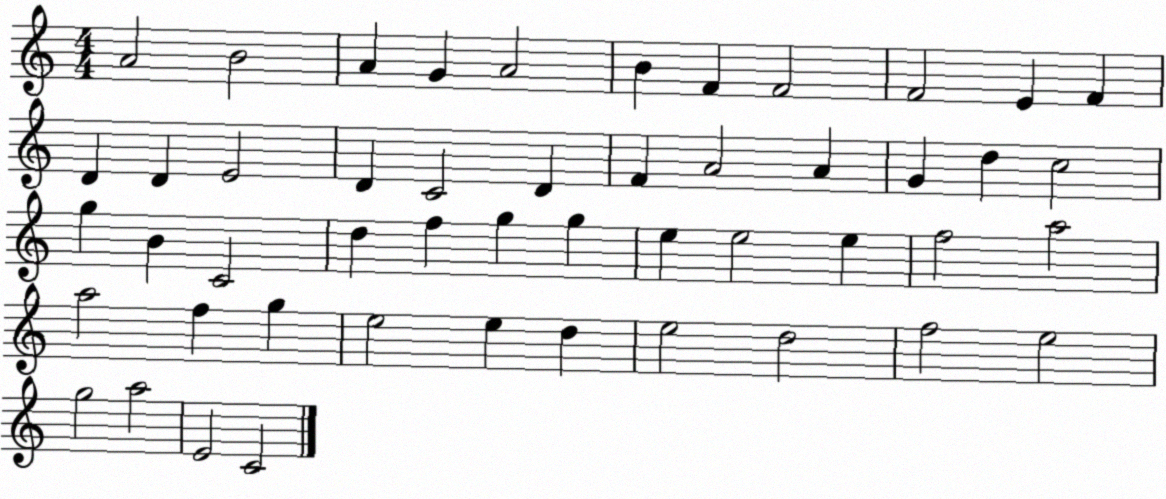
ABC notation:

X:1
T:
M:4/4
L:1/8
K:C
A4 B4 | A2 G2 A4 | B2 F2 F4 | F4 E2 F2 |
D2 D2 E4 | D2 C4 D2 | F2 A4 A2 | G2 d2 c4 |
g2 B2 C4 | d2 f2 g2 g2 | e2 e4 e2 | f4 a4 |
a4 f2 g2 | e4 e2 d2 | e4 d4 | f4 e4 |
g4 a4 | E4 C4 |]